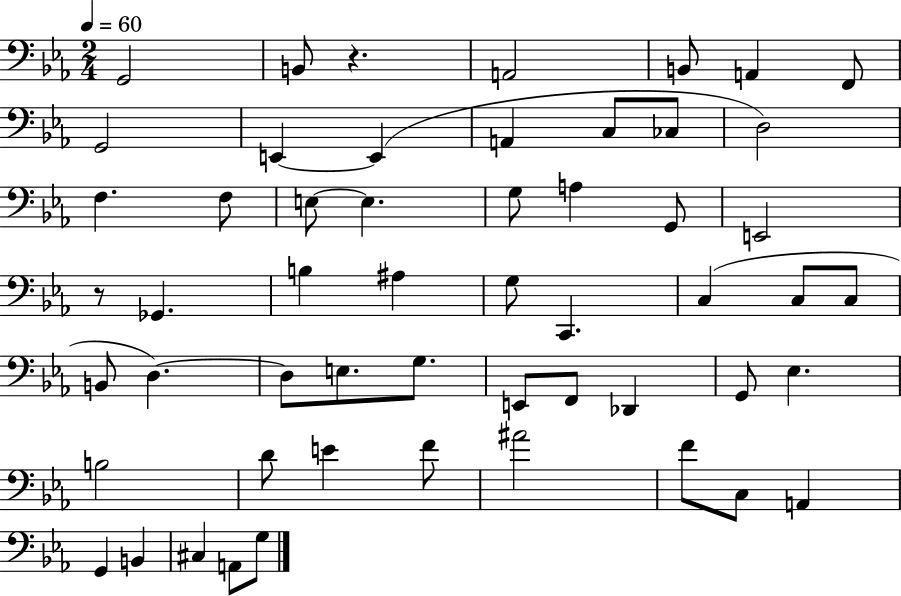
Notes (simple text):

G2/h B2/e R/q. A2/h B2/e A2/q F2/e G2/h E2/q E2/q A2/q C3/e Cb3/e D3/h F3/q. F3/e E3/e E3/q. G3/e A3/q G2/e E2/h R/e Gb2/q. B3/q A#3/q G3/e C2/q. C3/q C3/e C3/e B2/e D3/q. D3/e E3/e. G3/e. E2/e F2/e Db2/q G2/e Eb3/q. B3/h D4/e E4/q F4/e A#4/h F4/e C3/e A2/q G2/q B2/q C#3/q A2/e G3/e